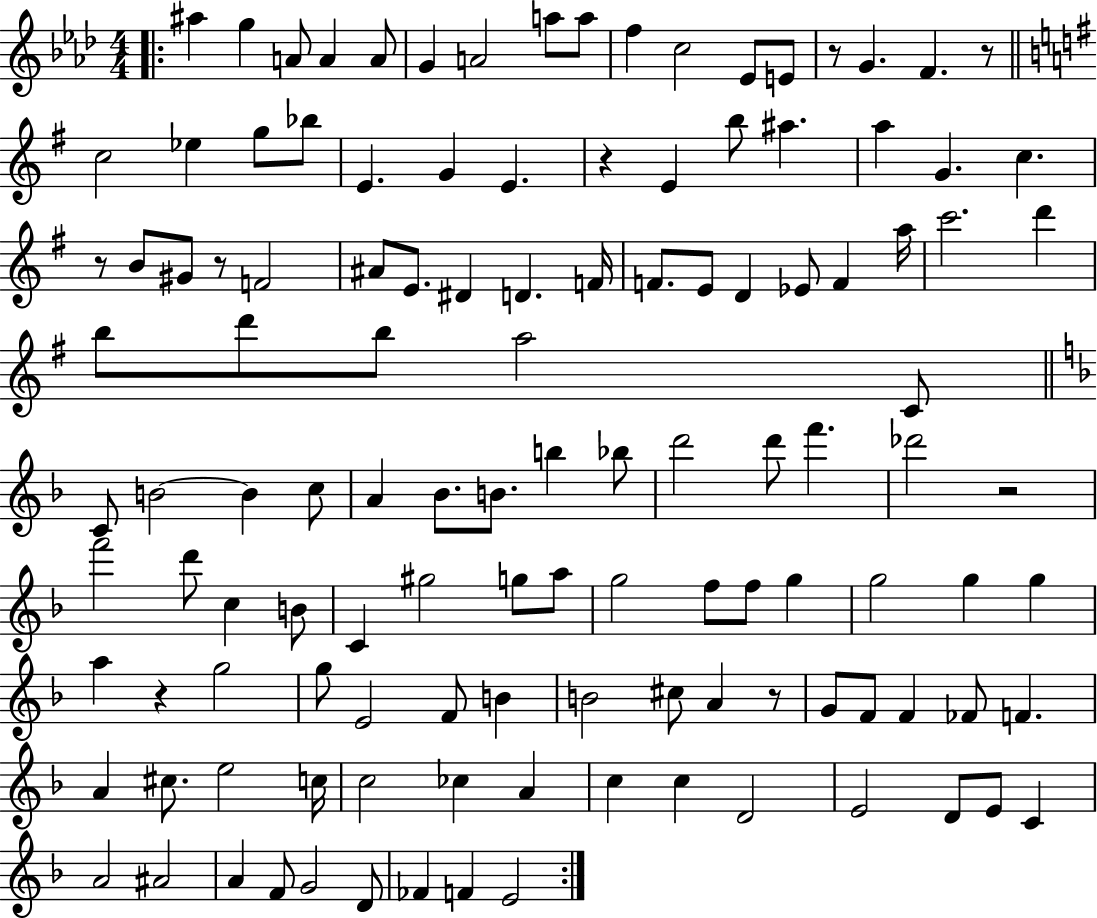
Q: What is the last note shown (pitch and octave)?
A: E4